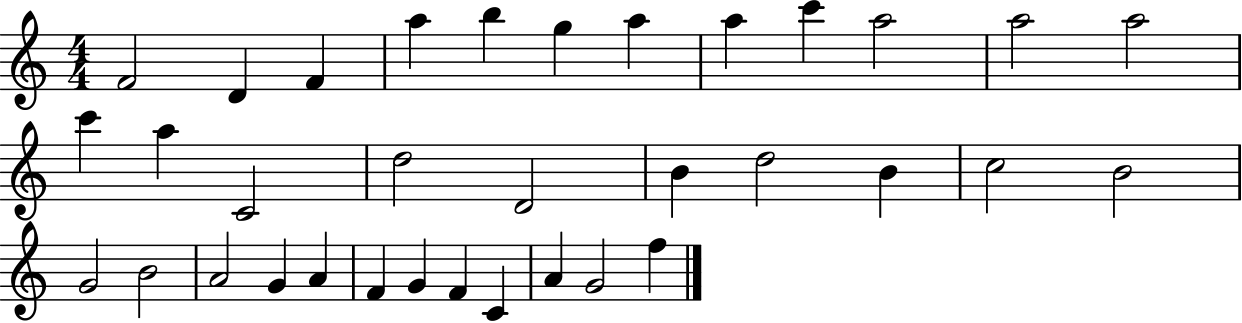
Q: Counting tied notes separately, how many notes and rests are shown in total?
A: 34